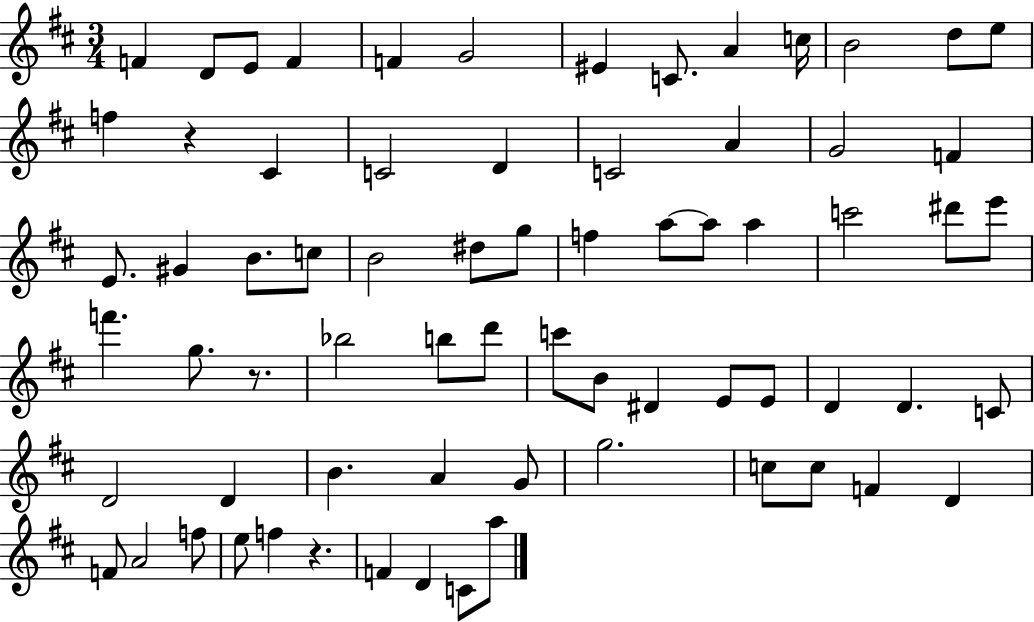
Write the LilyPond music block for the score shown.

{
  \clef treble
  \numericTimeSignature
  \time 3/4
  \key d \major
  f'4 d'8 e'8 f'4 | f'4 g'2 | eis'4 c'8. a'4 c''16 | b'2 d''8 e''8 | \break f''4 r4 cis'4 | c'2 d'4 | c'2 a'4 | g'2 f'4 | \break e'8. gis'4 b'8. c''8 | b'2 dis''8 g''8 | f''4 a''8~ a''8 a''4 | c'''2 dis'''8 e'''8 | \break f'''4. g''8. r8. | bes''2 b''8 d'''8 | c'''8 b'8 dis'4 e'8 e'8 | d'4 d'4. c'8 | \break d'2 d'4 | b'4. a'4 g'8 | g''2. | c''8 c''8 f'4 d'4 | \break f'8 a'2 f''8 | e''8 f''4 r4. | f'4 d'4 c'8 a''8 | \bar "|."
}